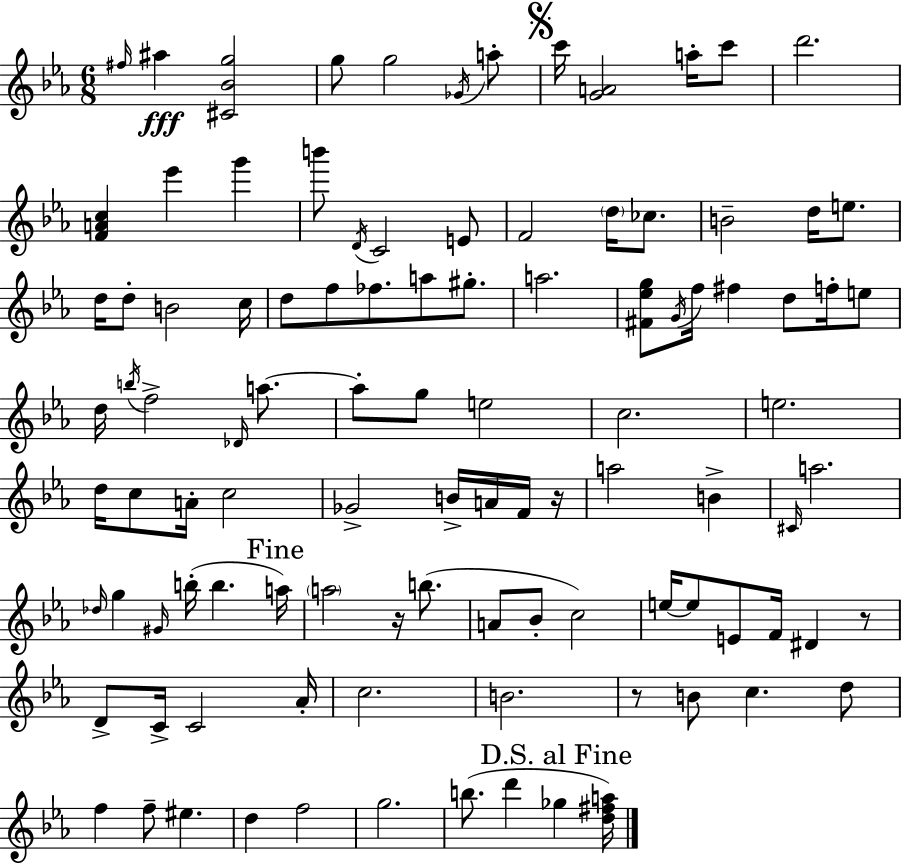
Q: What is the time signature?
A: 6/8